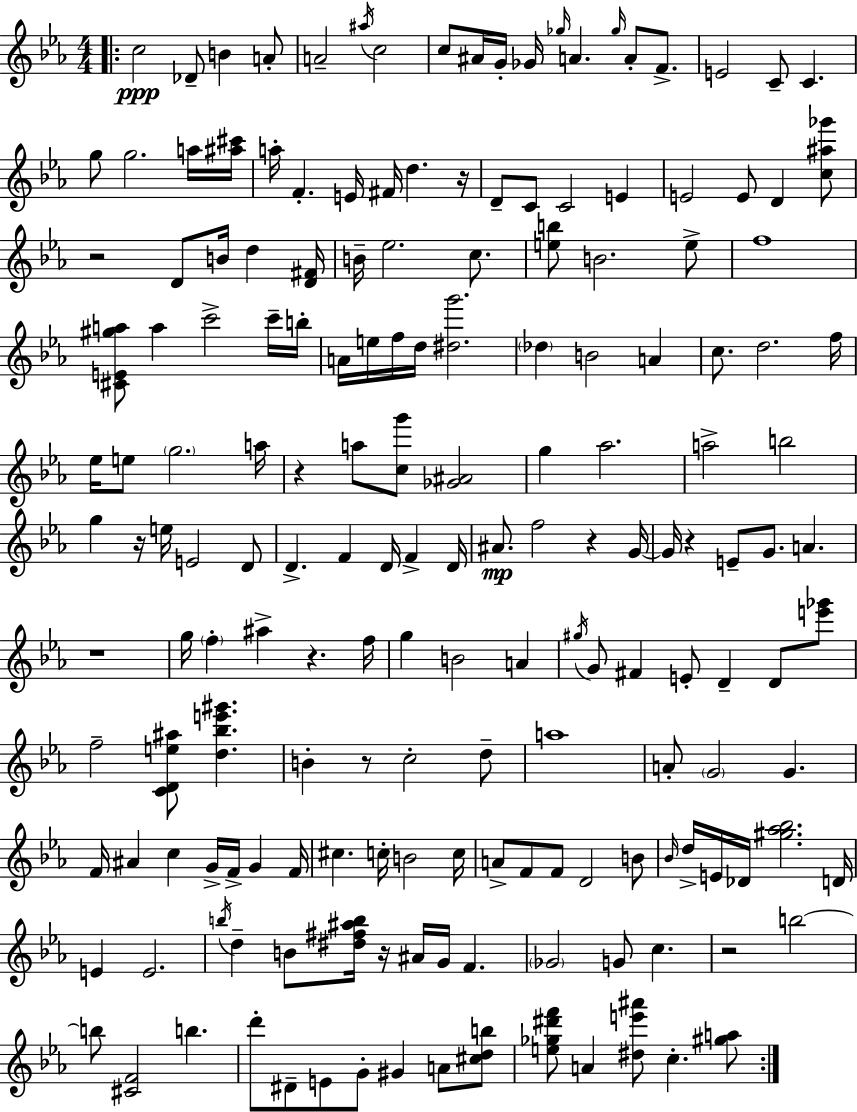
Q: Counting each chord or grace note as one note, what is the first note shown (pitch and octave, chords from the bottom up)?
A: C5